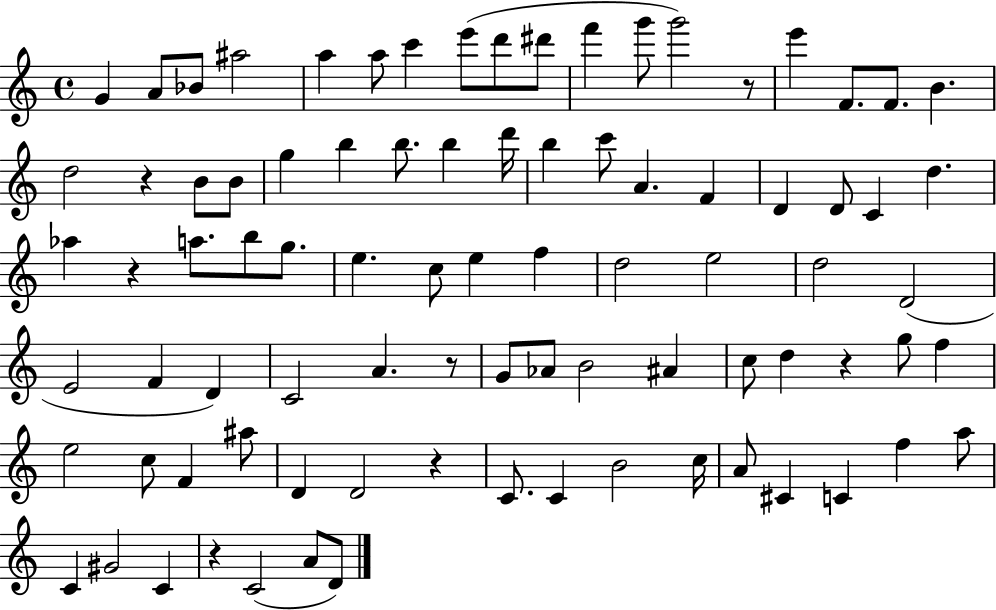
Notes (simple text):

G4/q A4/e Bb4/e A#5/h A5/q A5/e C6/q E6/e D6/e D#6/e F6/q G6/e G6/h R/e E6/q F4/e. F4/e. B4/q. D5/h R/q B4/e B4/e G5/q B5/q B5/e. B5/q D6/s B5/q C6/e A4/q. F4/q D4/q D4/e C4/q D5/q. Ab5/q R/q A5/e. B5/e G5/e. E5/q. C5/e E5/q F5/q D5/h E5/h D5/h D4/h E4/h F4/q D4/q C4/h A4/q. R/e G4/e Ab4/e B4/h A#4/q C5/e D5/q R/q G5/e F5/q E5/h C5/e F4/q A#5/e D4/q D4/h R/q C4/e. C4/q B4/h C5/s A4/e C#4/q C4/q F5/q A5/e C4/q G#4/h C4/q R/q C4/h A4/e D4/e